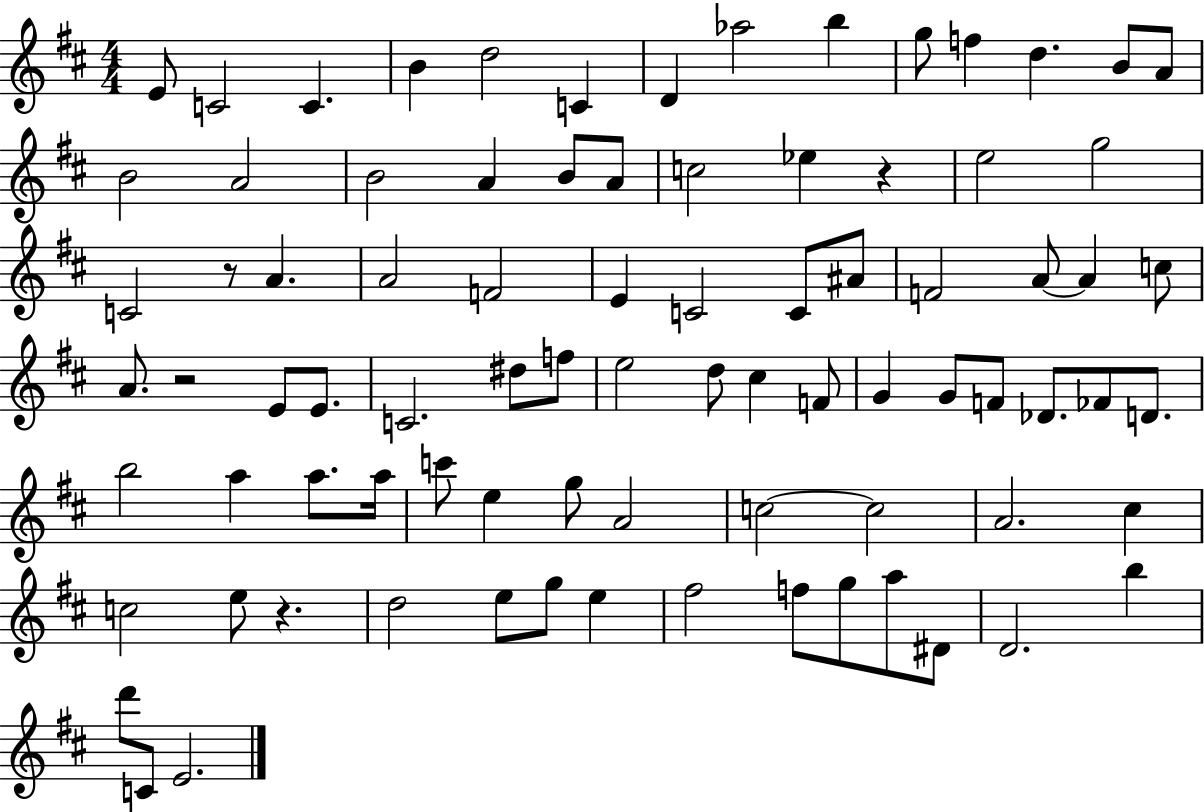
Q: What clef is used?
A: treble